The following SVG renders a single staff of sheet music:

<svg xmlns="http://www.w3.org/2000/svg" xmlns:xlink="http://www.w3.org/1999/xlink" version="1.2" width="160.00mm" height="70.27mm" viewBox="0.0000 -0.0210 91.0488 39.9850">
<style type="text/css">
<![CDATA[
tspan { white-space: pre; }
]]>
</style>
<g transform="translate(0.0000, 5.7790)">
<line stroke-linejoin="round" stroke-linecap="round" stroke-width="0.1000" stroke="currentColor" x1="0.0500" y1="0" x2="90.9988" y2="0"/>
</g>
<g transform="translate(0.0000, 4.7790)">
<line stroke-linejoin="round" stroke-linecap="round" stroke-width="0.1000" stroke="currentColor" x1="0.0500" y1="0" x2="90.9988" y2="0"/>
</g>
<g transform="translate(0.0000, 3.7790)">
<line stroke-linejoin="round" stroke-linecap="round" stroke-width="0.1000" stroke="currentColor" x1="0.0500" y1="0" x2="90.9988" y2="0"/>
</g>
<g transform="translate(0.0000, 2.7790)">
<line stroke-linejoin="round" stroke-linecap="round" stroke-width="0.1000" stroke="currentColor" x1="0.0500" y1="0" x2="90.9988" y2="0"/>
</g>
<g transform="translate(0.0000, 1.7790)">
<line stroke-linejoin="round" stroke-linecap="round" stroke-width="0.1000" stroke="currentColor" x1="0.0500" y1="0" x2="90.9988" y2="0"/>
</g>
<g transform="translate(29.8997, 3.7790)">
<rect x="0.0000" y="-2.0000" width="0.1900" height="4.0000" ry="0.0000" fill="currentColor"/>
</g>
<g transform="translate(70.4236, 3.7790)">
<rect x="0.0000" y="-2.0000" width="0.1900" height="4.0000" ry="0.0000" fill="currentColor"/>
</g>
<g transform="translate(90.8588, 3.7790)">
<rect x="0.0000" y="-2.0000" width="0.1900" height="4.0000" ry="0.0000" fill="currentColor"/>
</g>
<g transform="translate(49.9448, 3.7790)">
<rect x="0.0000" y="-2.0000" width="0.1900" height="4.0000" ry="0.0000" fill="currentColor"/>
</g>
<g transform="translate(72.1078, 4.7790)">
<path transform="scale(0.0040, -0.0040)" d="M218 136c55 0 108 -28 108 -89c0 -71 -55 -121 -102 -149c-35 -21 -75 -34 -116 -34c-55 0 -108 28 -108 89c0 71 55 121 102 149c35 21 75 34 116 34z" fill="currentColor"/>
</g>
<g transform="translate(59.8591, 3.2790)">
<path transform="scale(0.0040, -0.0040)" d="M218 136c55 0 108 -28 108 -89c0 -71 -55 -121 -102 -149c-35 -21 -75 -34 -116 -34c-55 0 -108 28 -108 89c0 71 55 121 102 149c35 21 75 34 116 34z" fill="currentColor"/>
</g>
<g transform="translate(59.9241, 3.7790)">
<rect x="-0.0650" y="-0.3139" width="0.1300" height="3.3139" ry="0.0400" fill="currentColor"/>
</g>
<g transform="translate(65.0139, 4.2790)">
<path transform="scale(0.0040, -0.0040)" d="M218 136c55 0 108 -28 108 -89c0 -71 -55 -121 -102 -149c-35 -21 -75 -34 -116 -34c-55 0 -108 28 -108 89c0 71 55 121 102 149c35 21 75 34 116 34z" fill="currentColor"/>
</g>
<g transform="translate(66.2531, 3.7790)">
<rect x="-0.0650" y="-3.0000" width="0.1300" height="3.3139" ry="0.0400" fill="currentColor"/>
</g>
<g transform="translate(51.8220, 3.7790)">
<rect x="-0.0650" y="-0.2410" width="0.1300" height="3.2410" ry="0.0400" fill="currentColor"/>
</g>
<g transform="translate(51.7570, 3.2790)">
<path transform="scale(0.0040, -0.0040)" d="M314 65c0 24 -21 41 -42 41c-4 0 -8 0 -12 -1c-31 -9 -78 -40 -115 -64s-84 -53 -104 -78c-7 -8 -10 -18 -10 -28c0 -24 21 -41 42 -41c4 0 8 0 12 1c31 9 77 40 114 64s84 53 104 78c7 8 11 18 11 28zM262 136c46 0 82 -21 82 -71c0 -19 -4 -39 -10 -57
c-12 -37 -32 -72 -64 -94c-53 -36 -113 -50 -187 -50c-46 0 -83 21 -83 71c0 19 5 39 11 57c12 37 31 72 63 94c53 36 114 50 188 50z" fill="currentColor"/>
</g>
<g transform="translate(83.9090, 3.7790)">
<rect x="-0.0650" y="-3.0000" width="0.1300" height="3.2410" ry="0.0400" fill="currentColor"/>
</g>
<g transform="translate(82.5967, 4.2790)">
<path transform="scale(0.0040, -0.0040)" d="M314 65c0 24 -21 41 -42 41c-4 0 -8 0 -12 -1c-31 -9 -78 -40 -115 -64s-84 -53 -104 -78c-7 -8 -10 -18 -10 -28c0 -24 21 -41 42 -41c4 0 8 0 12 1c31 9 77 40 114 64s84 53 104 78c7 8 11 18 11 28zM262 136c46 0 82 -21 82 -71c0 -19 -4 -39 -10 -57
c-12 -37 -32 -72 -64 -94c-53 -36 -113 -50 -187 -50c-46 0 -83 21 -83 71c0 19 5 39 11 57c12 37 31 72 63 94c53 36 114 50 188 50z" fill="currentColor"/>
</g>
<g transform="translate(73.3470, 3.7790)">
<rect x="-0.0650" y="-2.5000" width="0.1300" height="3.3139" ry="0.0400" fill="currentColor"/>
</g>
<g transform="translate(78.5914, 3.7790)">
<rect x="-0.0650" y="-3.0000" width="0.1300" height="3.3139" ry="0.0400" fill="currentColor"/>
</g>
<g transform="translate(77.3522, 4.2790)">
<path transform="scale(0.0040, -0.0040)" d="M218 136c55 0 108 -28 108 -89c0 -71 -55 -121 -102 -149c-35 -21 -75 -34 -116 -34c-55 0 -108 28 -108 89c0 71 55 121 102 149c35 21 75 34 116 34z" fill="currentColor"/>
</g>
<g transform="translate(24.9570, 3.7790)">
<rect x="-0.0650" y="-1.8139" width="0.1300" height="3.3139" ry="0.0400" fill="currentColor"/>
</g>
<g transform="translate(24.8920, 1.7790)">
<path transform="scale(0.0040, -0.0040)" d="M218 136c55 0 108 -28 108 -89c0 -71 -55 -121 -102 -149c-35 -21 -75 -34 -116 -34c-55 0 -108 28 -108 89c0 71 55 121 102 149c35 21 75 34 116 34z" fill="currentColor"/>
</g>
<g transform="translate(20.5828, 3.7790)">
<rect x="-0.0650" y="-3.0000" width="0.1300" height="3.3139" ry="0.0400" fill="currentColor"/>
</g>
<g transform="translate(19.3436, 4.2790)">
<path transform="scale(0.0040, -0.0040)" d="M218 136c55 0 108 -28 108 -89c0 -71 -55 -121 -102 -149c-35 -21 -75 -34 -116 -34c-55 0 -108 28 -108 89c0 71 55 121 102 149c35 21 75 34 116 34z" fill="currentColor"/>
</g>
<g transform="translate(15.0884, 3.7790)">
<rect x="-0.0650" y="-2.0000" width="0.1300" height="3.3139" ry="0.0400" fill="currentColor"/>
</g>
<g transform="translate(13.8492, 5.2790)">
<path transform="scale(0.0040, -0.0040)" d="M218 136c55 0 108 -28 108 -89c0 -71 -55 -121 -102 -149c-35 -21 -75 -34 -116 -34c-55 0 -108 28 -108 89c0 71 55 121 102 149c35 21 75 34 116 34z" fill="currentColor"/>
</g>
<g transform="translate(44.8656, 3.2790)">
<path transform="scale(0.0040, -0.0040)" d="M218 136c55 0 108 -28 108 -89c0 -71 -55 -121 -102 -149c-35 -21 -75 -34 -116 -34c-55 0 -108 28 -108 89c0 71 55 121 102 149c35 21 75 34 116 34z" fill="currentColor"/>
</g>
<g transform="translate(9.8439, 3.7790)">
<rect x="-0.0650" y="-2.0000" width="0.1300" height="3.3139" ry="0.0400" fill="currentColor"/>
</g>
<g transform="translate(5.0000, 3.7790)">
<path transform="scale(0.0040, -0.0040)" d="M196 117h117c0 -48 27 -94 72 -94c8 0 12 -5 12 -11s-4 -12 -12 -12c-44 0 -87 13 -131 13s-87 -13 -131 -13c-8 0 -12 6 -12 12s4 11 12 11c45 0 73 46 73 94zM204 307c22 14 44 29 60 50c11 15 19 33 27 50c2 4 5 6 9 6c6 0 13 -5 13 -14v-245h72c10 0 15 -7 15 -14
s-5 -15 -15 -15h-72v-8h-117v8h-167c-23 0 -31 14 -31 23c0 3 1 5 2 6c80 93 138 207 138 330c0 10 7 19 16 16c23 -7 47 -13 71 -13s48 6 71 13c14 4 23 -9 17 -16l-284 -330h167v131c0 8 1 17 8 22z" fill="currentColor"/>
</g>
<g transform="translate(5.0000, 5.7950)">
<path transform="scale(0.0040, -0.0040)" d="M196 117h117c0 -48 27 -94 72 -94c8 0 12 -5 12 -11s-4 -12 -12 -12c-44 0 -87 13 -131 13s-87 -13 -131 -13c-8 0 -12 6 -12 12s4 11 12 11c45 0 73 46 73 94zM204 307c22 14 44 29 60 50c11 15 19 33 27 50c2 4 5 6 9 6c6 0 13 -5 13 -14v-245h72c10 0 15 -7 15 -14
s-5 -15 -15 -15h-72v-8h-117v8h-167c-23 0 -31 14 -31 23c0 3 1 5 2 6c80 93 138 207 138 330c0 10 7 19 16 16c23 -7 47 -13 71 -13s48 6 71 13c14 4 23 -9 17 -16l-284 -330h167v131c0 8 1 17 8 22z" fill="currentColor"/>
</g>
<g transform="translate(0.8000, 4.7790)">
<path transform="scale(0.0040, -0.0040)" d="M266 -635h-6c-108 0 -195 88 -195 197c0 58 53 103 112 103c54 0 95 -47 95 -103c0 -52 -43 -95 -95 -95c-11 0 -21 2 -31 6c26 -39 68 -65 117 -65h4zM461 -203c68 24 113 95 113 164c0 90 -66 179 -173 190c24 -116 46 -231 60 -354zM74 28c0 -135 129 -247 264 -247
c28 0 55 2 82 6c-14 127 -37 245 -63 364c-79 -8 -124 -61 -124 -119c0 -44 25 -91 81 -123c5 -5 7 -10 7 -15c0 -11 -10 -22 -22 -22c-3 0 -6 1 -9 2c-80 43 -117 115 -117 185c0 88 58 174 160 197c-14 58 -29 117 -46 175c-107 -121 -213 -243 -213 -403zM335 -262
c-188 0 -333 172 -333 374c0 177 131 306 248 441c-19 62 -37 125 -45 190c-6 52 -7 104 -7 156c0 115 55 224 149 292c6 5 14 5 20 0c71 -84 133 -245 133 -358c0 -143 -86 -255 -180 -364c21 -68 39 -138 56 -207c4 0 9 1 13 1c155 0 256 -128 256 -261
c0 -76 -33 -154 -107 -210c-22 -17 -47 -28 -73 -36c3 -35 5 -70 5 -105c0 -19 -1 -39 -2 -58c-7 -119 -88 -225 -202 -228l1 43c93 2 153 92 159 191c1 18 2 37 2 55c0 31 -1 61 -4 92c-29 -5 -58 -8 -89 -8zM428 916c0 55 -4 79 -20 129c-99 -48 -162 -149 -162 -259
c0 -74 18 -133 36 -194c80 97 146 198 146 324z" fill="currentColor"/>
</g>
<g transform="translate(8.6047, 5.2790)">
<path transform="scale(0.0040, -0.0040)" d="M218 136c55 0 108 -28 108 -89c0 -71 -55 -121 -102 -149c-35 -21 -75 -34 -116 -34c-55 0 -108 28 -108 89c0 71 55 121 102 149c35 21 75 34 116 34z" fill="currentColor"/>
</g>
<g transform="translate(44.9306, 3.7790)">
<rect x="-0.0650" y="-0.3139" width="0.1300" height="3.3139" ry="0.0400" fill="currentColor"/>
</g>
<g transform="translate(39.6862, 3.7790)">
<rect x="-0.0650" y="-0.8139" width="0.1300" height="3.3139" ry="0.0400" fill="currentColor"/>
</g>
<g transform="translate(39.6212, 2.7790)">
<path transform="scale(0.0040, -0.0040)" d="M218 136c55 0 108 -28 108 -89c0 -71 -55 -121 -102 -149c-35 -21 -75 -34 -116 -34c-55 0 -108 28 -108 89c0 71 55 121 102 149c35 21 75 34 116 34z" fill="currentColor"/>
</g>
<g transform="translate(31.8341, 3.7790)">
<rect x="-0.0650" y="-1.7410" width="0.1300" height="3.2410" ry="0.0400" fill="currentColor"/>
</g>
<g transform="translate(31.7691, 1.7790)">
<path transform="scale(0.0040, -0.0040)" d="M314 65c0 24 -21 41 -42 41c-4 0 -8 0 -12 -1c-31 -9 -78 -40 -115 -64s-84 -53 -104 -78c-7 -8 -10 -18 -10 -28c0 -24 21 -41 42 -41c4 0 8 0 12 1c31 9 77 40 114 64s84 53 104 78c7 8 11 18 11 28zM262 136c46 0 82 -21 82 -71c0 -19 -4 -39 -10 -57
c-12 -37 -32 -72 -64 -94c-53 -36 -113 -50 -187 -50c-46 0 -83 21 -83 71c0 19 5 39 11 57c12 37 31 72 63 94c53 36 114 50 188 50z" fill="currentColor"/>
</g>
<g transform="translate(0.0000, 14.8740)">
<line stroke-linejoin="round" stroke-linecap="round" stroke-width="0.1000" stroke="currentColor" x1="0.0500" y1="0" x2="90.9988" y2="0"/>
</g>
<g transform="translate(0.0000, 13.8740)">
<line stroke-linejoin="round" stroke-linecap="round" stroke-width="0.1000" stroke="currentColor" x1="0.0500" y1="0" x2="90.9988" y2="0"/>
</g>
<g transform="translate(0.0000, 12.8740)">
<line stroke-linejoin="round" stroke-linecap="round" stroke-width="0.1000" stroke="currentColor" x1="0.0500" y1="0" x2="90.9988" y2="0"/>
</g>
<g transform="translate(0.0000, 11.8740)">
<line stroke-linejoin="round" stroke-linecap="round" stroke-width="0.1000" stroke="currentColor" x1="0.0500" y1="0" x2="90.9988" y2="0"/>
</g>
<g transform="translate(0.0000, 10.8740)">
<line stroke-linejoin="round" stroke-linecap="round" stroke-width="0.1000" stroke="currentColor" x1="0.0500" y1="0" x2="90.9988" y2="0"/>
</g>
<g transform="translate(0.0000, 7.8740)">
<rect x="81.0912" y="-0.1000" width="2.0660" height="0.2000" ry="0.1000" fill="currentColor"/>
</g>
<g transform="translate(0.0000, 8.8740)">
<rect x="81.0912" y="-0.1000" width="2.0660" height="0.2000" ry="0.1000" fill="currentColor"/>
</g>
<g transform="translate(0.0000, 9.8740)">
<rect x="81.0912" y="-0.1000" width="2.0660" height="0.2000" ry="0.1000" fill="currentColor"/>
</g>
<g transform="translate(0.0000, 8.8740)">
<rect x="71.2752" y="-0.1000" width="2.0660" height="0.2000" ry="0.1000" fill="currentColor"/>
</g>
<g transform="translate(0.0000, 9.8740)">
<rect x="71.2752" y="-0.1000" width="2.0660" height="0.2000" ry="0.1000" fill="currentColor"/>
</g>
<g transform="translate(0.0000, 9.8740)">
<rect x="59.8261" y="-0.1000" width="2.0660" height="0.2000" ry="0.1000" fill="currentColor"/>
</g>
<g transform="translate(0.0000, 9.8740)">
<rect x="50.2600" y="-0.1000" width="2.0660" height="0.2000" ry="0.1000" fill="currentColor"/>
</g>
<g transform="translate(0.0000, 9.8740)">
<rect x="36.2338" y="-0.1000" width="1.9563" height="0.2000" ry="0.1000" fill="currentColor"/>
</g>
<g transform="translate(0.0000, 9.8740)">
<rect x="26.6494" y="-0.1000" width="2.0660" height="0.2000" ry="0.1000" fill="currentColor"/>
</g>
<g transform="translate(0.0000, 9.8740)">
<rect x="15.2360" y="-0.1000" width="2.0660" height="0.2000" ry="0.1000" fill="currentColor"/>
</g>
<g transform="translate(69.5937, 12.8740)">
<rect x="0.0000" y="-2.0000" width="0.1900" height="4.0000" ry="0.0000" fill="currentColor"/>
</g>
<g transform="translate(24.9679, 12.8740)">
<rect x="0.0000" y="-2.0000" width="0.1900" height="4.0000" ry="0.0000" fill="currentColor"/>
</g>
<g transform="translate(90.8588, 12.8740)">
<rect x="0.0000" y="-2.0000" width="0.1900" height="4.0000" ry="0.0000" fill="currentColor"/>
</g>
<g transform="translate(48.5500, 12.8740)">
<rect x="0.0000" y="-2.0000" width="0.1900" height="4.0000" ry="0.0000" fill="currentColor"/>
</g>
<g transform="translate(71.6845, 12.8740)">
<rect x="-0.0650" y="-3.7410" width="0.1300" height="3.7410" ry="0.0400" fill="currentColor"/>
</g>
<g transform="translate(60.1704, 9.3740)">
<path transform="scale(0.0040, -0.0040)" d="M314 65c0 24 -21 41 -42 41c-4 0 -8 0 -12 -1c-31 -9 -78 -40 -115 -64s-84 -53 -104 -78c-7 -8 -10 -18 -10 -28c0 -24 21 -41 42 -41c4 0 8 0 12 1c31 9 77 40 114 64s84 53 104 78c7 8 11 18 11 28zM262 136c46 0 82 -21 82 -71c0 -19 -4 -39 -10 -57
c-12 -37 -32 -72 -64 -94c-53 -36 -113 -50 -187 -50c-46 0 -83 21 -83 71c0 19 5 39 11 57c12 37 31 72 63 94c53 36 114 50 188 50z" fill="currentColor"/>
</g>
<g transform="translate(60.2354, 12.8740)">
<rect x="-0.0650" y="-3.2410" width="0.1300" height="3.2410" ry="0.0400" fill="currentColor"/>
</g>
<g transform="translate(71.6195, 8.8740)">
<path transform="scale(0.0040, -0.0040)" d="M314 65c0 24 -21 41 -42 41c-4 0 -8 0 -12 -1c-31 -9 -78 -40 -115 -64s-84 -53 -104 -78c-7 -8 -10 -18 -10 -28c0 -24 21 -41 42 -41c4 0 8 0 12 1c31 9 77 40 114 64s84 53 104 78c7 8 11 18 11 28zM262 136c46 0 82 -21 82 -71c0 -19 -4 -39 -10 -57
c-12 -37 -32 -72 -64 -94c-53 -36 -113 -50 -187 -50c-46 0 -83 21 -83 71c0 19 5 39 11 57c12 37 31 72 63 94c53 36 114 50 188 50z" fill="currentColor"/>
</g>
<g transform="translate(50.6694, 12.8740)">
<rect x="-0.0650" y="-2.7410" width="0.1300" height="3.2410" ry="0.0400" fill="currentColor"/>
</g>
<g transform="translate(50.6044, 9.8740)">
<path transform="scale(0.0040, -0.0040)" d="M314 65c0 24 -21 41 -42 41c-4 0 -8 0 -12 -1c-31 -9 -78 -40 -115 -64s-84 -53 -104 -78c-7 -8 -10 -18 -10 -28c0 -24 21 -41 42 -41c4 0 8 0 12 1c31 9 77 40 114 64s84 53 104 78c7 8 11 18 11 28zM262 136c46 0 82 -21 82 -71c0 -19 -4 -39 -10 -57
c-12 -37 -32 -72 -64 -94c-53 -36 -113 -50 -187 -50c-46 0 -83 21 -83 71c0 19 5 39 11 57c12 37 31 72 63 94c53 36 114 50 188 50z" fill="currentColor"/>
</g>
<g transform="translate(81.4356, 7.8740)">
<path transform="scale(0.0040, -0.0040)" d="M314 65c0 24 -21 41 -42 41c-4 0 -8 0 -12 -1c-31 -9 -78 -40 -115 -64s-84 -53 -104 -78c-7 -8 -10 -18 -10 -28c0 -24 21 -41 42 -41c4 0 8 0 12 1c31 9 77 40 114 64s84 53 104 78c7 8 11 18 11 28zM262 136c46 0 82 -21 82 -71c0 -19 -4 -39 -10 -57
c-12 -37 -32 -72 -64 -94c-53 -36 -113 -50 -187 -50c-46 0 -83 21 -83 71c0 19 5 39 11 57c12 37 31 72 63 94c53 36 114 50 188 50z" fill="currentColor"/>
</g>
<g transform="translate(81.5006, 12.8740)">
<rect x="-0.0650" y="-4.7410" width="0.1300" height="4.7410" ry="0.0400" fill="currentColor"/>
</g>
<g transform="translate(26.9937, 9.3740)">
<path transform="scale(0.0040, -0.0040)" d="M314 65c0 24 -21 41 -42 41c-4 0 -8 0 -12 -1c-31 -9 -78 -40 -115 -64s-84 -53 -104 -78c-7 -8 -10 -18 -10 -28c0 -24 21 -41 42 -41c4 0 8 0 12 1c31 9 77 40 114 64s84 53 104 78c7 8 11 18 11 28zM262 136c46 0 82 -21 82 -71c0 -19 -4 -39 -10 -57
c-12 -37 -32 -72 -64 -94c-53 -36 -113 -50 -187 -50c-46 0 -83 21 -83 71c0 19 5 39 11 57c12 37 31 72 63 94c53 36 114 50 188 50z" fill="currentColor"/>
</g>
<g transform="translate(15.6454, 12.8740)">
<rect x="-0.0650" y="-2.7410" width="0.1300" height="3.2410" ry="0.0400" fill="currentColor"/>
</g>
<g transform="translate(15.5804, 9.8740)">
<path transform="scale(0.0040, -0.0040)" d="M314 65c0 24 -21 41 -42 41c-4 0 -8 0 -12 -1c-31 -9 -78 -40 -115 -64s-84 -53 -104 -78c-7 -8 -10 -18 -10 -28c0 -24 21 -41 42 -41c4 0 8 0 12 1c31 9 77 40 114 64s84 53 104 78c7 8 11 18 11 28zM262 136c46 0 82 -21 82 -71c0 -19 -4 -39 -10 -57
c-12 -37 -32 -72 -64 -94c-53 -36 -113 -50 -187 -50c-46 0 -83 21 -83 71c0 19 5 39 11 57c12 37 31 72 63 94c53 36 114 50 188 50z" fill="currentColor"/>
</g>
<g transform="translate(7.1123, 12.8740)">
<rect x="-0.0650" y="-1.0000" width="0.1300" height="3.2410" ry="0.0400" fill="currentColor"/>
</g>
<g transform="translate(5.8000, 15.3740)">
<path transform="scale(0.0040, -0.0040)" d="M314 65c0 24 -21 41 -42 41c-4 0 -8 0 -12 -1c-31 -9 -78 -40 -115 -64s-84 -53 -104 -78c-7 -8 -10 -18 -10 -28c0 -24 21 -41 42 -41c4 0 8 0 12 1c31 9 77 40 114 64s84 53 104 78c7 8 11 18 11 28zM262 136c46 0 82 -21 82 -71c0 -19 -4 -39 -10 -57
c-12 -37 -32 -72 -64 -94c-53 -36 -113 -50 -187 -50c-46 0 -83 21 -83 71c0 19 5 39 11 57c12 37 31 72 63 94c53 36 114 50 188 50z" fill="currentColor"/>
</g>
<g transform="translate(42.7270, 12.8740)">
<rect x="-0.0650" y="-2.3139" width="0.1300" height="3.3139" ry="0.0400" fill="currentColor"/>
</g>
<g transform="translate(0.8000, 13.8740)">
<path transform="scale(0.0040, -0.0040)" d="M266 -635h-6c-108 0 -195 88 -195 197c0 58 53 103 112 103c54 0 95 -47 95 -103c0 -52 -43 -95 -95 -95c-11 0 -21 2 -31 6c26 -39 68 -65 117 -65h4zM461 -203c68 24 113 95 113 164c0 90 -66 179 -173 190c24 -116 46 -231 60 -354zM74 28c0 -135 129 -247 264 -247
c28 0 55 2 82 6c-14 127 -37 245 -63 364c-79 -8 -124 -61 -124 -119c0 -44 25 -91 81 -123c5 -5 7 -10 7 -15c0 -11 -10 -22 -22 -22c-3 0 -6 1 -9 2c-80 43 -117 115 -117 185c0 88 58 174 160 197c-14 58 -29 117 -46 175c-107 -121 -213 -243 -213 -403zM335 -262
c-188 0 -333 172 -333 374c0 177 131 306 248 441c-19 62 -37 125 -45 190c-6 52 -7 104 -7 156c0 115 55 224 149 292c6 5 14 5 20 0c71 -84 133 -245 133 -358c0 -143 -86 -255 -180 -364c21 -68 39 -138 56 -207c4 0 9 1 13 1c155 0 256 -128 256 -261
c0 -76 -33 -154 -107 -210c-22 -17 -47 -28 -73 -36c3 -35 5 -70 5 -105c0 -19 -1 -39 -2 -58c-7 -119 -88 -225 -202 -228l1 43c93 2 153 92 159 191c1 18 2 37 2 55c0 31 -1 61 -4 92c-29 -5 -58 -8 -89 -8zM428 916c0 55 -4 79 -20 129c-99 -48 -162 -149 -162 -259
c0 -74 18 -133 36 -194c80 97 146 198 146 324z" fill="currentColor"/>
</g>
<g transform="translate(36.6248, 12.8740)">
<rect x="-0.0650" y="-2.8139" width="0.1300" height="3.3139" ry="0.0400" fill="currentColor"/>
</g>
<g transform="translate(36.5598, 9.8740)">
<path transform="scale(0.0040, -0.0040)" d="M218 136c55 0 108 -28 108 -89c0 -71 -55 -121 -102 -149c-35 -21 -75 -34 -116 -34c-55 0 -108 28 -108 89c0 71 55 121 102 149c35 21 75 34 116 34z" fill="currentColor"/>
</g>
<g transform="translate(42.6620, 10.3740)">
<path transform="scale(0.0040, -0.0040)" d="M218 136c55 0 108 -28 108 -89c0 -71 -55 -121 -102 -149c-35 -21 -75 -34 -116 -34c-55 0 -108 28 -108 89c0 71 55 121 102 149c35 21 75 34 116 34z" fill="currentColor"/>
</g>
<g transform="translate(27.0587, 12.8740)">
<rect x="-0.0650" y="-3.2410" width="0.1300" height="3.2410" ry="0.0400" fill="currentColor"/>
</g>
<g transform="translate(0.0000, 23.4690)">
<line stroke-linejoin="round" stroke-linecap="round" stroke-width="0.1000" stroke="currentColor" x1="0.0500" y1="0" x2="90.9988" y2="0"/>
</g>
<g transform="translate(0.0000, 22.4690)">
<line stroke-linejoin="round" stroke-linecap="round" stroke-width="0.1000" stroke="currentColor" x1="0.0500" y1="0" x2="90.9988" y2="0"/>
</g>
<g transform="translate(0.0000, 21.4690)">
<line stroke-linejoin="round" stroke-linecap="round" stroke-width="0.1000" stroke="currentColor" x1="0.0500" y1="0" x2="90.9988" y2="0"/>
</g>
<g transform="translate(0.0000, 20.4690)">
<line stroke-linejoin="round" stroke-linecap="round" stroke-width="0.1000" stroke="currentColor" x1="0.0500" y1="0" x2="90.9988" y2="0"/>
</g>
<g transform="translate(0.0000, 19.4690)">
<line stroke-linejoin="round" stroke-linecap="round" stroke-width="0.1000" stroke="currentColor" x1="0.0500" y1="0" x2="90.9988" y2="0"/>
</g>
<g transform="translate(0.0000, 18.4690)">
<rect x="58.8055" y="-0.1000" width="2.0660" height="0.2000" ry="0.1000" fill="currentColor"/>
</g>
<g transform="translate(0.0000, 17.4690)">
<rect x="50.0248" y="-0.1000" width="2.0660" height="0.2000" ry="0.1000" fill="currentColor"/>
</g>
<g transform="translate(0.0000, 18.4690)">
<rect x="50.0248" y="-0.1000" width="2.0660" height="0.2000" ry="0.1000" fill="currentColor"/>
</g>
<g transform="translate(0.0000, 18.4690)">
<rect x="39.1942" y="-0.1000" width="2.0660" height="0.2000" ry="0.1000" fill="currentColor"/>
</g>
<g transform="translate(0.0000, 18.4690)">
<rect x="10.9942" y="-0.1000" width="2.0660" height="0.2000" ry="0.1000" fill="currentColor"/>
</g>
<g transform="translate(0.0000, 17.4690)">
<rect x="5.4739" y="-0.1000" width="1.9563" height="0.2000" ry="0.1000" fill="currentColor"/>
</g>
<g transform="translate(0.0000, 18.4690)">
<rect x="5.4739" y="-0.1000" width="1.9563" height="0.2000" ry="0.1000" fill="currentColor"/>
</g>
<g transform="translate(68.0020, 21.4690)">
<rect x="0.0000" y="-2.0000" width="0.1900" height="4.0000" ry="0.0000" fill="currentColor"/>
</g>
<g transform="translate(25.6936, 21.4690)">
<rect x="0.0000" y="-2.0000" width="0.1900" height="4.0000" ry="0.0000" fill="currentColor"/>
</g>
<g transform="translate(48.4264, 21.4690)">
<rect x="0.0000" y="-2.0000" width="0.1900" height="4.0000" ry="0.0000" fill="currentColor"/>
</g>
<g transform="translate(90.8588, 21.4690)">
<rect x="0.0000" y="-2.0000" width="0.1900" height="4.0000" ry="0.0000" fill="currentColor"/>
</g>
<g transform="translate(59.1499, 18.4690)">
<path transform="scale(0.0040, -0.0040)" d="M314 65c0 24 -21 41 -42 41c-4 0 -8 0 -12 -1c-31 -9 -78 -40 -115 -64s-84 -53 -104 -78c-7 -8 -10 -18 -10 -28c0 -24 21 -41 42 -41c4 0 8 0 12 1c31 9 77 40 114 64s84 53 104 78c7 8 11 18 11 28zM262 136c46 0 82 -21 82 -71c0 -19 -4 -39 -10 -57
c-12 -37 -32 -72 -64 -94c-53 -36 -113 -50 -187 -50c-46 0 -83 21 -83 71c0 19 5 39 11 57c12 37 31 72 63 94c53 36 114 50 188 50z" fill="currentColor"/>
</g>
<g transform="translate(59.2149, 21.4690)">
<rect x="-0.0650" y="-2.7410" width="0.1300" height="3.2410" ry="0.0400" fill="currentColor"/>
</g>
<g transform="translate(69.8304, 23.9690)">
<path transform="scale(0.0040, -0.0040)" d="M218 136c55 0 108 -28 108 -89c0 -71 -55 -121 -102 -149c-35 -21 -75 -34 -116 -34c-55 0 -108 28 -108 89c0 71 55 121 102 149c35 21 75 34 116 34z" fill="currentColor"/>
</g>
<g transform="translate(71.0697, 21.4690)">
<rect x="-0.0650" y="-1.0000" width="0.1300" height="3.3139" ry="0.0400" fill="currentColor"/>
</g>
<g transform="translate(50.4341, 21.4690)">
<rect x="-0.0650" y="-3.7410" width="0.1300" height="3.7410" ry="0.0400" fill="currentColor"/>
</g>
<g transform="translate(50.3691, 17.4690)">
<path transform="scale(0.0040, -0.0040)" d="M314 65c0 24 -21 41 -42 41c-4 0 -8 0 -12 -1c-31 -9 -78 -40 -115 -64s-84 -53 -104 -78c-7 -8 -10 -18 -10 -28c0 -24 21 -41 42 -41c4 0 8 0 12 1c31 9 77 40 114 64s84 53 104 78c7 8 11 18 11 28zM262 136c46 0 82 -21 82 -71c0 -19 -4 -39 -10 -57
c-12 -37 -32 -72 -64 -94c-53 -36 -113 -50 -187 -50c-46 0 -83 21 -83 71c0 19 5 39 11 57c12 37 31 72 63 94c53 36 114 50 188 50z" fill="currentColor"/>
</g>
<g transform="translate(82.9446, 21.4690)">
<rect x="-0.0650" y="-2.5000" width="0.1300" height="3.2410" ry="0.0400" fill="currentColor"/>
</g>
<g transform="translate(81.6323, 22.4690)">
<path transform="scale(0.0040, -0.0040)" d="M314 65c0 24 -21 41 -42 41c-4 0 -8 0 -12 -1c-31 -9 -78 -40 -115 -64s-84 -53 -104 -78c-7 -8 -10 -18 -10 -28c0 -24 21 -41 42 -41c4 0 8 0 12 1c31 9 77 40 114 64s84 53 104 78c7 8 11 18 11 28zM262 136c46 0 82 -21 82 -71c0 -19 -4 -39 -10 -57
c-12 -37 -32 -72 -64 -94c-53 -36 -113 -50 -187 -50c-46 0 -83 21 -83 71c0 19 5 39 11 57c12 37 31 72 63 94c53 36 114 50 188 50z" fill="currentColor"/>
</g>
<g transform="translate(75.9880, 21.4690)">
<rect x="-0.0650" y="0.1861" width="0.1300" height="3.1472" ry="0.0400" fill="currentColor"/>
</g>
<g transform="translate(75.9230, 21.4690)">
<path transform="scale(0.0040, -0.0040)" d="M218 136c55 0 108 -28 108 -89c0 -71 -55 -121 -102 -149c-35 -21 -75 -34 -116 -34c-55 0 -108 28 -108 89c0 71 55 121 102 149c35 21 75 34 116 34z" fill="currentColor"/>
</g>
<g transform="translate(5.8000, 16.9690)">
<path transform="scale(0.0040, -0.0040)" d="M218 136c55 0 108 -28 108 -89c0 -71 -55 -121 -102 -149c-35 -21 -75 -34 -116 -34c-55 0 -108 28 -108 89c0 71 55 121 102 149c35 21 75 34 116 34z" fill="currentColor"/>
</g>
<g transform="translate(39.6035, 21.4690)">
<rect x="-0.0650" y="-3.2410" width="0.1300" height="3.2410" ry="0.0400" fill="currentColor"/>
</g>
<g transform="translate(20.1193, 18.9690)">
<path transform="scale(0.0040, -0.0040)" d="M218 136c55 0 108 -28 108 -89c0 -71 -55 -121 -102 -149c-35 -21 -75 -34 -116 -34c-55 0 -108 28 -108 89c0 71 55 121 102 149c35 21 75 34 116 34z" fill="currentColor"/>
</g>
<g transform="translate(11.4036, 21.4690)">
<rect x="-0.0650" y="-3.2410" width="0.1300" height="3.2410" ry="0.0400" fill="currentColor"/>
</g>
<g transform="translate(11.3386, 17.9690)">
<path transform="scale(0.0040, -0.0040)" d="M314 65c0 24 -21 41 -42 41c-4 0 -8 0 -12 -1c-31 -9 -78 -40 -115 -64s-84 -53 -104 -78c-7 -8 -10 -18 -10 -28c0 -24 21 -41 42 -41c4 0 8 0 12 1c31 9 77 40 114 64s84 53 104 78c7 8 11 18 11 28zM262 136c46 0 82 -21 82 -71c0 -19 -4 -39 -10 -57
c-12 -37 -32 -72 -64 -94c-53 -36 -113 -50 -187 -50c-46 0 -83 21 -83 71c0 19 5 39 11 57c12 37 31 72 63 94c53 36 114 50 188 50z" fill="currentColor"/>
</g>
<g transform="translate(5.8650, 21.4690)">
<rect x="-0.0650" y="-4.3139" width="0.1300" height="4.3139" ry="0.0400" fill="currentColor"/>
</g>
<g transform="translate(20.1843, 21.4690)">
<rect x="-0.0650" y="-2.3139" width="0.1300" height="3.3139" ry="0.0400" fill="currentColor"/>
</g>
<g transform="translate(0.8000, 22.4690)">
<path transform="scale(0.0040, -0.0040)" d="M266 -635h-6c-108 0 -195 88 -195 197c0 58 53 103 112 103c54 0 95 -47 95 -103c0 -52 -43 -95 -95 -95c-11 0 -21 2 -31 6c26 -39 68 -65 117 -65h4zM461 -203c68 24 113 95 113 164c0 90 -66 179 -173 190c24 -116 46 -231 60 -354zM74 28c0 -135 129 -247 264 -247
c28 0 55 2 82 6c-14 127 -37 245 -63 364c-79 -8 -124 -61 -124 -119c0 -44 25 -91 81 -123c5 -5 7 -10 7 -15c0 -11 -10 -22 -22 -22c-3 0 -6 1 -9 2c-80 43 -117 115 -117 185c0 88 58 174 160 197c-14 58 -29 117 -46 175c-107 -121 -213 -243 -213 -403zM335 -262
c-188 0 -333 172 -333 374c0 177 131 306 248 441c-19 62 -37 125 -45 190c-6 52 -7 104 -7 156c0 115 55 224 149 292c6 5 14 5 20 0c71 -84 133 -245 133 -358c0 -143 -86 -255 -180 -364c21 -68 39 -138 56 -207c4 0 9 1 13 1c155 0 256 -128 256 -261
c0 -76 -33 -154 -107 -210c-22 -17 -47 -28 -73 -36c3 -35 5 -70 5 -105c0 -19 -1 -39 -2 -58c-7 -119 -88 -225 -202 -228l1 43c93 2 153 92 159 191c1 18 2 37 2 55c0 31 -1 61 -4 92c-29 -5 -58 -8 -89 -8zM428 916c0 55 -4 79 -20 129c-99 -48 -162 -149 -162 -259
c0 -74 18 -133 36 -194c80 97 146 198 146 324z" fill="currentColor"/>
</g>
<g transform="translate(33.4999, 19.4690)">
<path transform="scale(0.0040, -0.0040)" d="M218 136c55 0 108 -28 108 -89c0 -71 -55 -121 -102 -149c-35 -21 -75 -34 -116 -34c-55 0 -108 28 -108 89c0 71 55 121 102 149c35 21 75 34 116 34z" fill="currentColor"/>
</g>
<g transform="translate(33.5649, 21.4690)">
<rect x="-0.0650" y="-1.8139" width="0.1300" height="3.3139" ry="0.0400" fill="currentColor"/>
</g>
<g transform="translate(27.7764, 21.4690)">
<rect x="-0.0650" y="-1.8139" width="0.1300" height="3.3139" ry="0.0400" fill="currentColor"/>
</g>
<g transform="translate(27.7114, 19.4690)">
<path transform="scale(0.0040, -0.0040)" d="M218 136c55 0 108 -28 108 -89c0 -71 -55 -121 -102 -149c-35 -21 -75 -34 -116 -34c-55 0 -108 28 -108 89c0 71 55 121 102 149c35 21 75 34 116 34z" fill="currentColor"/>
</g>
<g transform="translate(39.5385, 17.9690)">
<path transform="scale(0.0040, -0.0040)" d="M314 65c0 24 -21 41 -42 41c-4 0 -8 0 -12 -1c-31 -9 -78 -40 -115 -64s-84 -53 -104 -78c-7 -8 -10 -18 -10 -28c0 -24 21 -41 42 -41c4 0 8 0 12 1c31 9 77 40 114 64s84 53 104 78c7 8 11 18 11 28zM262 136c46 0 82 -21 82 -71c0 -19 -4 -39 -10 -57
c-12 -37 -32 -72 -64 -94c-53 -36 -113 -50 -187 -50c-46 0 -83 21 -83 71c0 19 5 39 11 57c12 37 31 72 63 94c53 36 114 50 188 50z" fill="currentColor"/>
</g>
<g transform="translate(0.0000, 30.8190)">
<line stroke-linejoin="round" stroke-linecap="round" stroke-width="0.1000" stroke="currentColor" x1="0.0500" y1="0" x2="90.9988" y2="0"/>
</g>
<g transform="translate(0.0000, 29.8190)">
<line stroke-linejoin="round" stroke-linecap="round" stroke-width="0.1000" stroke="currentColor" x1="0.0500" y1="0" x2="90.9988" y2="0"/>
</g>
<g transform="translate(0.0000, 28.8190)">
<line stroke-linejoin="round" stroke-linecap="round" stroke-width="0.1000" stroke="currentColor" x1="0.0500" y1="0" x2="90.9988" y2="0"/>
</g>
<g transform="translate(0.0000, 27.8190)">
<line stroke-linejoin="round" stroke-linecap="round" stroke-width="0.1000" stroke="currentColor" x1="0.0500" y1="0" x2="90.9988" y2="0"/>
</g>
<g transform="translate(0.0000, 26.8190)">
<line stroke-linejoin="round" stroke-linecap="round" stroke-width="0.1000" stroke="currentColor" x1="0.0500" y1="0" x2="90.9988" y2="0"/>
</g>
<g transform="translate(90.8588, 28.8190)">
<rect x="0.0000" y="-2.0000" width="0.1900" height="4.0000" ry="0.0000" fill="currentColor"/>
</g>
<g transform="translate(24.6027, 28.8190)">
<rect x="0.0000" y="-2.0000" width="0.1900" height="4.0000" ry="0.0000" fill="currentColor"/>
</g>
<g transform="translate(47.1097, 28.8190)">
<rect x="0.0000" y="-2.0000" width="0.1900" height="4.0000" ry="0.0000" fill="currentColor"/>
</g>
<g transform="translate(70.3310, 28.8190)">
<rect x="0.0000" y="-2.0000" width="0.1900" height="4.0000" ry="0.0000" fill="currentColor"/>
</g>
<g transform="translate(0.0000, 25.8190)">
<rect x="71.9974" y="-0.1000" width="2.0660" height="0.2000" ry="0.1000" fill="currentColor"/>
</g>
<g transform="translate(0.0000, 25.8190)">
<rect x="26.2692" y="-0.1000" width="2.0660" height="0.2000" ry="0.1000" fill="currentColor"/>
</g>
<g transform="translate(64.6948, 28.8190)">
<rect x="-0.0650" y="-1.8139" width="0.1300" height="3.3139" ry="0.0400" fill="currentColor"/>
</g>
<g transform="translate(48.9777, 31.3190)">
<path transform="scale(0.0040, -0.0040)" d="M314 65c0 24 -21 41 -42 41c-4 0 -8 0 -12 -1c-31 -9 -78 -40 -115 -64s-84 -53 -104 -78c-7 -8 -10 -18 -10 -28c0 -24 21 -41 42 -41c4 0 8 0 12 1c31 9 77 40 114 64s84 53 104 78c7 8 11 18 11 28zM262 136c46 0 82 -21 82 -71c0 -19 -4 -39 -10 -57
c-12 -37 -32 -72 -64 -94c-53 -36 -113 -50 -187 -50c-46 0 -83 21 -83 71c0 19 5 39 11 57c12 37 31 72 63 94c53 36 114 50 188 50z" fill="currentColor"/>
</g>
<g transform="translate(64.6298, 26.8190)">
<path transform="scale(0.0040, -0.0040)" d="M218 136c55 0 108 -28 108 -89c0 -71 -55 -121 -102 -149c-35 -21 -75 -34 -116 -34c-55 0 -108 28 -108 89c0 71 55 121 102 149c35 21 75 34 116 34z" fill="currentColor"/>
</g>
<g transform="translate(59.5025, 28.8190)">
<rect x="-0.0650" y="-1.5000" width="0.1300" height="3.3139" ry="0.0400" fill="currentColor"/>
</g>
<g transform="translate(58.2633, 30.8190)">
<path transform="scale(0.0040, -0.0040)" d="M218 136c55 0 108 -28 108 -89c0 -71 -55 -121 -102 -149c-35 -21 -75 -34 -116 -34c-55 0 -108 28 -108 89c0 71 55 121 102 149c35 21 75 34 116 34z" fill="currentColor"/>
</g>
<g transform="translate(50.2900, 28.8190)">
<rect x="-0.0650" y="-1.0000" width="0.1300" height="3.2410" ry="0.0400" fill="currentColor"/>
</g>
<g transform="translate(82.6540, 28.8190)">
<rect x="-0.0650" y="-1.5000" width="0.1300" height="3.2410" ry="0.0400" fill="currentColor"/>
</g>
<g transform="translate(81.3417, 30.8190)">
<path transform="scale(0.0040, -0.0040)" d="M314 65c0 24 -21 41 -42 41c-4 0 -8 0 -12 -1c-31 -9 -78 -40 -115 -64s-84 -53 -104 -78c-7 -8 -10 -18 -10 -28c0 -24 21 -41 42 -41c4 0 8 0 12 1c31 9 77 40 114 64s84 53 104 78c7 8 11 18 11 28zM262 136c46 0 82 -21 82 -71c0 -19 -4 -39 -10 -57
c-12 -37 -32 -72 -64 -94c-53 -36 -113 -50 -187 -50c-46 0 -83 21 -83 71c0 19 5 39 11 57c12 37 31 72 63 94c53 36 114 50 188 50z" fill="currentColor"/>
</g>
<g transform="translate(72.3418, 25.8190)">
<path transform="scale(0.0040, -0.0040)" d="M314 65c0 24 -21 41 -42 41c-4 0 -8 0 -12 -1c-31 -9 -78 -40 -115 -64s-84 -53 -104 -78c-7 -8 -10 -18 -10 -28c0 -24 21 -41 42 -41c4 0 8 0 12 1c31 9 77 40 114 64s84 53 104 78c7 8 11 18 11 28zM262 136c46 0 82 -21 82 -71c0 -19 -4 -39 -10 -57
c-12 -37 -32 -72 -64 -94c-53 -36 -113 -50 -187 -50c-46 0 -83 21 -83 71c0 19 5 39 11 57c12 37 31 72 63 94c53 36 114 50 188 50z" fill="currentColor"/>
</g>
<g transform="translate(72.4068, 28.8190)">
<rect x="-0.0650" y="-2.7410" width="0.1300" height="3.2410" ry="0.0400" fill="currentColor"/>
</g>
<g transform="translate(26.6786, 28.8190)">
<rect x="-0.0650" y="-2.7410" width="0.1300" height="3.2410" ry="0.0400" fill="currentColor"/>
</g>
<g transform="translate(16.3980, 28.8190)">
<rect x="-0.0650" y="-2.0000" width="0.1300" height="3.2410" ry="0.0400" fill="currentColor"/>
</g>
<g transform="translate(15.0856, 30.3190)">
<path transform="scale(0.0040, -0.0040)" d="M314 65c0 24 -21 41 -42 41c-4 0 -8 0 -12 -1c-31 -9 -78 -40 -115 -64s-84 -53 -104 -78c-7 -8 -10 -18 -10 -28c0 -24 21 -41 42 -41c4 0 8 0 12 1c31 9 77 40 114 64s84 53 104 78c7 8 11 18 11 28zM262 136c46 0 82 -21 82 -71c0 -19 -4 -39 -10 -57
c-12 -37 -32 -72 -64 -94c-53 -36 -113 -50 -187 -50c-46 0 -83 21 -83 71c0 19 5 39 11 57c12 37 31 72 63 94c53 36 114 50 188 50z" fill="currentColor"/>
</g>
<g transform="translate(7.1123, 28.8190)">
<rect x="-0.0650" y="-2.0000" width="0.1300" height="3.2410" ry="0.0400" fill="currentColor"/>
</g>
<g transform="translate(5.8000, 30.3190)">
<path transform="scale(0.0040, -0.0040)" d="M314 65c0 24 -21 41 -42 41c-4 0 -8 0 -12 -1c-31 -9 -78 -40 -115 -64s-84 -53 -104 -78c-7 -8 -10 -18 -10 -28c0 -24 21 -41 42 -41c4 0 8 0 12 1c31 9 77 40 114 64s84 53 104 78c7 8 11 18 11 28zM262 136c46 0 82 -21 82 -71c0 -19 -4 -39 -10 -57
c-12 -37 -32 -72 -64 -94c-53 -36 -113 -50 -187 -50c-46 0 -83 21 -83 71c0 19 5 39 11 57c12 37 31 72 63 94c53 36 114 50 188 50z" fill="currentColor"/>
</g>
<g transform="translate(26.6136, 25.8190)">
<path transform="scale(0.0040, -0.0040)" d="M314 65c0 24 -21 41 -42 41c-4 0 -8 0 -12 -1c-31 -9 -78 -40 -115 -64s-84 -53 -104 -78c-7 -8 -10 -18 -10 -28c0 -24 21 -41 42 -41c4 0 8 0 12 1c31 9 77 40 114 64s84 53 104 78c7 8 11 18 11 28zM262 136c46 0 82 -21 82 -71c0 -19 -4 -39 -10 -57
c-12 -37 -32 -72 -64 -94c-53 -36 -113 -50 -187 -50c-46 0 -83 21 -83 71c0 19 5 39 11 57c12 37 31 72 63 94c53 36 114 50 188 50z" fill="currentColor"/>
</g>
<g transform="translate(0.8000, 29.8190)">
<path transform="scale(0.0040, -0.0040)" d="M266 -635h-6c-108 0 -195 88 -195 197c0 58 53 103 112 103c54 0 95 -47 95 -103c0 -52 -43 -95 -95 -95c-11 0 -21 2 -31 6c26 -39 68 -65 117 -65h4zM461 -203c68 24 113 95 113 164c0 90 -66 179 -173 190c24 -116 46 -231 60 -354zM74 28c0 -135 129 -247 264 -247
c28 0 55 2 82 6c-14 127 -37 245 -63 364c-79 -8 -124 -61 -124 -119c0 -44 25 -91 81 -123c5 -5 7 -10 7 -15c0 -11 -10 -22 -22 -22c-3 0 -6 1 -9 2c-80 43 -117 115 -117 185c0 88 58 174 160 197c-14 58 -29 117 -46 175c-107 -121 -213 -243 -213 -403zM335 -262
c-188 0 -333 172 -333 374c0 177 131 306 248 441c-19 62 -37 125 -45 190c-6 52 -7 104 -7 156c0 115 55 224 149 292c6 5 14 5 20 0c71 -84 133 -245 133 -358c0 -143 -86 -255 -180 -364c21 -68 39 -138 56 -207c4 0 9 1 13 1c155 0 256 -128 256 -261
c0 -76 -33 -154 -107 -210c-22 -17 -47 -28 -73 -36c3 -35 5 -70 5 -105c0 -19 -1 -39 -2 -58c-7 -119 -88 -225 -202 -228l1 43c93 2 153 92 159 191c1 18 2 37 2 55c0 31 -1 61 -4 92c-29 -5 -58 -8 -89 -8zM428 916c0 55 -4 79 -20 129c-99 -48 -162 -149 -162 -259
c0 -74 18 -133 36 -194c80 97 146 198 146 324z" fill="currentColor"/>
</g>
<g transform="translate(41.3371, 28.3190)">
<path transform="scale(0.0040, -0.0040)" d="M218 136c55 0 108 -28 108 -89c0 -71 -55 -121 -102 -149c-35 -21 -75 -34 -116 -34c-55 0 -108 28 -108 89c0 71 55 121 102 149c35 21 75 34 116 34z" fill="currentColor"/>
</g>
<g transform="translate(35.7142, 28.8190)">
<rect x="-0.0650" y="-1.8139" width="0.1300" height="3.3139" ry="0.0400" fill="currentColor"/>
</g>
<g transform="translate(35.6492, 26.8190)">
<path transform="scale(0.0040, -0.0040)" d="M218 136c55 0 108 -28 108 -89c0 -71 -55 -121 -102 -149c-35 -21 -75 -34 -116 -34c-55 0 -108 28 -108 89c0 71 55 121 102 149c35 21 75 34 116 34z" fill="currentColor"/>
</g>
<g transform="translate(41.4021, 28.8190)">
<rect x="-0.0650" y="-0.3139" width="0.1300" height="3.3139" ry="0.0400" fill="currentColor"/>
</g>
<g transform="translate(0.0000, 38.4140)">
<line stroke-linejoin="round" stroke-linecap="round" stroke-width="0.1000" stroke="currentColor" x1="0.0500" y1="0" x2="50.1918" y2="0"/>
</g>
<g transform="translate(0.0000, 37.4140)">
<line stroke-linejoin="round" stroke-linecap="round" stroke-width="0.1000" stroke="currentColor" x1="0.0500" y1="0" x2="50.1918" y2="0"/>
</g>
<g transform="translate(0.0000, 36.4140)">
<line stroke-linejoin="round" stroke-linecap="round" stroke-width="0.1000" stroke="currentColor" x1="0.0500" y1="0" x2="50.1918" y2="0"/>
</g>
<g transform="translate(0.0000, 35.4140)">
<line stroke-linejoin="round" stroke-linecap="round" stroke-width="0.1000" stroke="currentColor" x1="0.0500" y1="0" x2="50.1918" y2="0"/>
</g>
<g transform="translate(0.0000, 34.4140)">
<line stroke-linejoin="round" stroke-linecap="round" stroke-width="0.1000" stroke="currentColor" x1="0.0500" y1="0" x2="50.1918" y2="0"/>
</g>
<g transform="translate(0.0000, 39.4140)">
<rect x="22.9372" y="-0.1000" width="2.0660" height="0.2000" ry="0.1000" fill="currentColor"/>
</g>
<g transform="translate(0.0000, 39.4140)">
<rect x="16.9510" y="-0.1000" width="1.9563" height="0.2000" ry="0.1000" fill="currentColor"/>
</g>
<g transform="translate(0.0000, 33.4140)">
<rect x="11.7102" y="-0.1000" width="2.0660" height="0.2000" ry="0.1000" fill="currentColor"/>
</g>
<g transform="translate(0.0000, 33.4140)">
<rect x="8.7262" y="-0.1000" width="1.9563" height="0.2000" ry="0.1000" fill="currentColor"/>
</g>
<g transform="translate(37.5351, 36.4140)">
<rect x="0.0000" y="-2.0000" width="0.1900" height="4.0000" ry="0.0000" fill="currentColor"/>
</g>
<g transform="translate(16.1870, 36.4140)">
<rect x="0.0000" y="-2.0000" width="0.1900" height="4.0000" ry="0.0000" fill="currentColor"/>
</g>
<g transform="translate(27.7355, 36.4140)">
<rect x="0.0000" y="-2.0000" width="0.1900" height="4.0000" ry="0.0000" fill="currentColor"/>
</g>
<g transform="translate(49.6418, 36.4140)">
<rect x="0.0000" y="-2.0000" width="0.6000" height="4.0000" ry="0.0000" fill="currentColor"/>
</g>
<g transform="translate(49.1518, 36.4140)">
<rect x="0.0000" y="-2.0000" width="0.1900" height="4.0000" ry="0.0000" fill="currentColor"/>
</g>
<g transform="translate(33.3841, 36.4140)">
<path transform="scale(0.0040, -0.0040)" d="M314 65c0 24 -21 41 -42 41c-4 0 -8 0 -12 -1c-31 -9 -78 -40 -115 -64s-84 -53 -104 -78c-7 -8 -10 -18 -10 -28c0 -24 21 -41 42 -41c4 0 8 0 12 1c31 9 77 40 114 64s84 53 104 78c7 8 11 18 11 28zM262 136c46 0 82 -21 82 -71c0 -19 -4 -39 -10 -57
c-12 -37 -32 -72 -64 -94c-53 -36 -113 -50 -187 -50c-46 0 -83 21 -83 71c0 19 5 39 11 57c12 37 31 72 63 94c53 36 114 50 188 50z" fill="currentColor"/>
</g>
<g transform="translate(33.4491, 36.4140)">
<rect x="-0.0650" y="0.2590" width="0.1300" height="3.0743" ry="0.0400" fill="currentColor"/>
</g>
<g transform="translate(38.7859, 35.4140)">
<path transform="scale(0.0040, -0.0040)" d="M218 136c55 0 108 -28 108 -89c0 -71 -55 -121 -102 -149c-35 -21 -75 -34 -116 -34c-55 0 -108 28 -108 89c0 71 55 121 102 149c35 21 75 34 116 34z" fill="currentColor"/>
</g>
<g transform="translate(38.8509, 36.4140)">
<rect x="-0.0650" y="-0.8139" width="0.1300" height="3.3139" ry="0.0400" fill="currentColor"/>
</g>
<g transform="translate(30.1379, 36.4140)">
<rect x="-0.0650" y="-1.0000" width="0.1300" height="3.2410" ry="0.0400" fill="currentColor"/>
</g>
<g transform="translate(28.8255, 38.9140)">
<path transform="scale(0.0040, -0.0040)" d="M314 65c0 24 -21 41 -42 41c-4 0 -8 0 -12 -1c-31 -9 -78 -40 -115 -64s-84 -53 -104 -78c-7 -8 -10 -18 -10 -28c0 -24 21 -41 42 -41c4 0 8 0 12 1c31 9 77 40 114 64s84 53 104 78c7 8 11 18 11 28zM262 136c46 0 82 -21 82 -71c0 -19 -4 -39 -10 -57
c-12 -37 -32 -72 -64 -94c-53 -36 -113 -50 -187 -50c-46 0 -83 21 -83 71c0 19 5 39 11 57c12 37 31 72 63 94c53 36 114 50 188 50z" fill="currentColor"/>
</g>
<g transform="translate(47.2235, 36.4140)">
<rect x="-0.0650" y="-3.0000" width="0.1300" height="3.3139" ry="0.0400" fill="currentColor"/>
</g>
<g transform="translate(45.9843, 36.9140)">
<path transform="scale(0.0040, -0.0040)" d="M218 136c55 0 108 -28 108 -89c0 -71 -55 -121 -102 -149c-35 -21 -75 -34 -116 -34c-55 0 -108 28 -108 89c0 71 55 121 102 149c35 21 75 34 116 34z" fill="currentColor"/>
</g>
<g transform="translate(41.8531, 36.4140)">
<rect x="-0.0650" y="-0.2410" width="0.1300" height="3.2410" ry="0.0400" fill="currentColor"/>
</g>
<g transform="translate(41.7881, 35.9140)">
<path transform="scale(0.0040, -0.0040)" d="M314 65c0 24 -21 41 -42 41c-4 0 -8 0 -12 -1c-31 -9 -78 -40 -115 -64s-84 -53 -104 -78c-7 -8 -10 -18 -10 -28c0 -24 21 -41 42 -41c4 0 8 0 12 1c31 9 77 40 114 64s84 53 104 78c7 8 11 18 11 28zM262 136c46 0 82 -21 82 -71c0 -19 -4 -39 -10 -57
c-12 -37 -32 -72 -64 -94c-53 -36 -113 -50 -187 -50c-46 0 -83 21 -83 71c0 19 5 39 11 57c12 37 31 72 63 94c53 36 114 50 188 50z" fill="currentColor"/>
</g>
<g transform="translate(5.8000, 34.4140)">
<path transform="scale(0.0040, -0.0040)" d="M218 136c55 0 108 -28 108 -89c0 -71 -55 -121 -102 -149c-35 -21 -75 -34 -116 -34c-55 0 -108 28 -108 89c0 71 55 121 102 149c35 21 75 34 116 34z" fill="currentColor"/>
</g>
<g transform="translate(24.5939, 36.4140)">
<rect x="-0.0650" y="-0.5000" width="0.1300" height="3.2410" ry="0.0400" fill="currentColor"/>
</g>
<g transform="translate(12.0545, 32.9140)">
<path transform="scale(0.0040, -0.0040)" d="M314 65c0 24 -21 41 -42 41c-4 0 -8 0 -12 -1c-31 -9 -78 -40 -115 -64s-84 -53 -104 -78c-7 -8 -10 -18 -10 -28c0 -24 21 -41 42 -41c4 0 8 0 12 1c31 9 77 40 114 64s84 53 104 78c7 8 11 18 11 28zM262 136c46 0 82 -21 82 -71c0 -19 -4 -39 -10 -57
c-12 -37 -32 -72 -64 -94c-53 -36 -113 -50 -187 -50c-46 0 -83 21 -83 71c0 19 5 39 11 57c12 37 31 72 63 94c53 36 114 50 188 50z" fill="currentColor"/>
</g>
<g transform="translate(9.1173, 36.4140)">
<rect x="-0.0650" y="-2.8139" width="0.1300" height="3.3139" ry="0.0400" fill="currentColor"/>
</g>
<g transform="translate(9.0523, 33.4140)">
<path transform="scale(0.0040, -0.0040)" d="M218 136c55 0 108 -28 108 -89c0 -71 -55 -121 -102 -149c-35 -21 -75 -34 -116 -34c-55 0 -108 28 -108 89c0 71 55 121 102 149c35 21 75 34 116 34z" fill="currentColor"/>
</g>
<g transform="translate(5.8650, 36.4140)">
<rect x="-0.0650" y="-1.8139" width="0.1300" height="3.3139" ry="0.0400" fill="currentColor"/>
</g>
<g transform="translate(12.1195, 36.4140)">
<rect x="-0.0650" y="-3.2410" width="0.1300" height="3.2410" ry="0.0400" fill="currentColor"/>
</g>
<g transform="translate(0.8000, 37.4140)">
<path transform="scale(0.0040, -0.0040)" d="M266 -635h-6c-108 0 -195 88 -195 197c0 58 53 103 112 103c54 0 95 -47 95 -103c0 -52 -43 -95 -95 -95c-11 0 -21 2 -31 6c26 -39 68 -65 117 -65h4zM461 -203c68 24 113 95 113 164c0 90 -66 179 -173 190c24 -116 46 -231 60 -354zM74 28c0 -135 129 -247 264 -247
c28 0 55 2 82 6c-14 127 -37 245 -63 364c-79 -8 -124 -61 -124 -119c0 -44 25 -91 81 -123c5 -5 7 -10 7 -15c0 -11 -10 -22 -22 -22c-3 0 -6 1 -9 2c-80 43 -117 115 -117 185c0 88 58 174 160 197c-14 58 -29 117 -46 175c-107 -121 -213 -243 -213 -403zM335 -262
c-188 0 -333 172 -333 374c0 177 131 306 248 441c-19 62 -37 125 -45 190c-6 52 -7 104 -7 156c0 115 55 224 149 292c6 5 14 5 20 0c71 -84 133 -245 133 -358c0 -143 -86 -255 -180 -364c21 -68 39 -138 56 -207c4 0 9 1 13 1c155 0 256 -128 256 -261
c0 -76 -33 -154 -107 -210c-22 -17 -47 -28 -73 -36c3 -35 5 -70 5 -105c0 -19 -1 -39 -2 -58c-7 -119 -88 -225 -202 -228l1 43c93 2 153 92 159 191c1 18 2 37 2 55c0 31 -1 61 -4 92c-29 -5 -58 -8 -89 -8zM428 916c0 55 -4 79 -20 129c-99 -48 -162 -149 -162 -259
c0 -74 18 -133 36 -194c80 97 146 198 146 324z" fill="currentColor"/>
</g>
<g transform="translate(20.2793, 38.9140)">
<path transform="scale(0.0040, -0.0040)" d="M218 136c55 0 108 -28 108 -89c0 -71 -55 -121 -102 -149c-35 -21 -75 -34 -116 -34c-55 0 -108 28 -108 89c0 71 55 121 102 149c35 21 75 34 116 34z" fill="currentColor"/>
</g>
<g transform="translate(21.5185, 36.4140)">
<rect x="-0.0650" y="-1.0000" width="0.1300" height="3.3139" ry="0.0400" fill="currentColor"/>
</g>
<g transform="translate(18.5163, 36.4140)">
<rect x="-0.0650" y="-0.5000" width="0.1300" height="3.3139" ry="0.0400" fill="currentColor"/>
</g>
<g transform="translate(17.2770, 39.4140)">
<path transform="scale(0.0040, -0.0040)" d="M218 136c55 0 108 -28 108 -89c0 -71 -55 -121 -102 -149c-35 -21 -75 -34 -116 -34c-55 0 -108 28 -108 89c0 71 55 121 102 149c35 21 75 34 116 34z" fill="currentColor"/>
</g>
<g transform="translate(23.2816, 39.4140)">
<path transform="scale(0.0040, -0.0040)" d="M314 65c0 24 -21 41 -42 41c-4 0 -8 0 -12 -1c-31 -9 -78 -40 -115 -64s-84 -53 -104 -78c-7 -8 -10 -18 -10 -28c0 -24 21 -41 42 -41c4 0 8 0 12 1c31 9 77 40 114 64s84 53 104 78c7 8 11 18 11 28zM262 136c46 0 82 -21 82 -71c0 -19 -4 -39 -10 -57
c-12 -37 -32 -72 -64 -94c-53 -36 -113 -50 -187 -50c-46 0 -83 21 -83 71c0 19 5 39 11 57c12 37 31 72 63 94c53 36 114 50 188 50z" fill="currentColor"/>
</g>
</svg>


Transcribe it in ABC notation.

X:1
T:
M:4/4
L:1/8
K:C
F2 F2 A2 f2 | f4 d2 c2 | c4 c2 A2 | G2 A2 A4 |
D4 a4 | b4 a2 g2 | a4 b4 | c'4 e'4 |
d'2 b4 g2 | f2 f2 b4 | c'4 a4 | D2 B2 G4 |
F4 F4 | a4 f2 c2 | D4 E2 f2 | a4 E4 |
f2 a2 b4 | C2 D2 C4 | D4 B4 | d2 c4 A2 |]